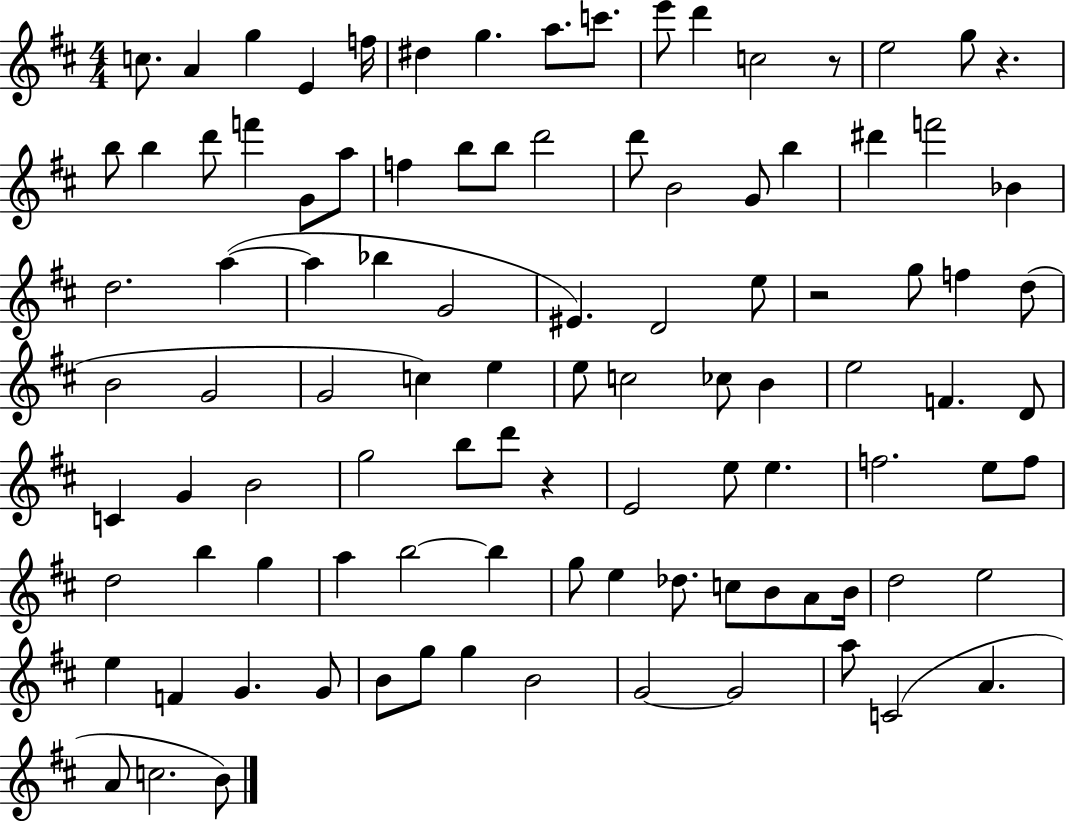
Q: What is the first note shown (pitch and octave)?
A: C5